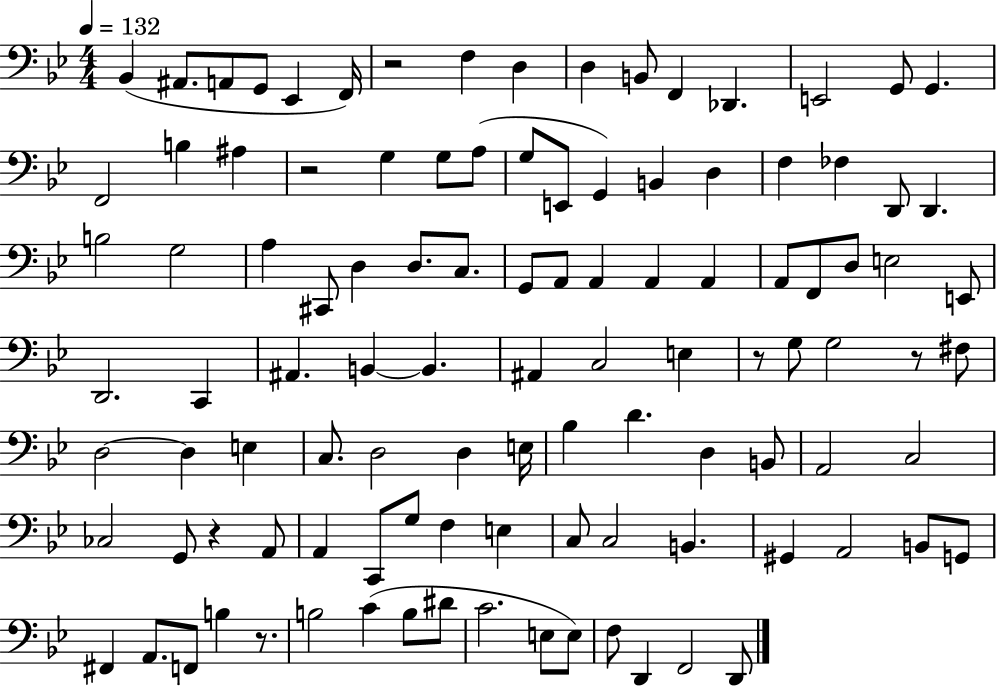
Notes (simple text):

Bb2/q A#2/e. A2/e G2/e Eb2/q F2/s R/h F3/q D3/q D3/q B2/e F2/q Db2/q. E2/h G2/e G2/q. F2/h B3/q A#3/q R/h G3/q G3/e A3/e G3/e E2/e G2/q B2/q D3/q F3/q Fb3/q D2/e D2/q. B3/h G3/h A3/q C#2/e D3/q D3/e. C3/e. G2/e A2/e A2/q A2/q A2/q A2/e F2/e D3/e E3/h E2/e D2/h. C2/q A#2/q. B2/q B2/q. A#2/q C3/h E3/q R/e G3/e G3/h R/e F#3/e D3/h D3/q E3/q C3/e. D3/h D3/q E3/s Bb3/q D4/q. D3/q B2/e A2/h C3/h Cb3/h G2/e R/q A2/e A2/q C2/e G3/e F3/q E3/q C3/e C3/h B2/q. G#2/q A2/h B2/e G2/e F#2/q A2/e. F2/e B3/q R/e. B3/h C4/q B3/e D#4/e C4/h. E3/e E3/e F3/e D2/q F2/h D2/e